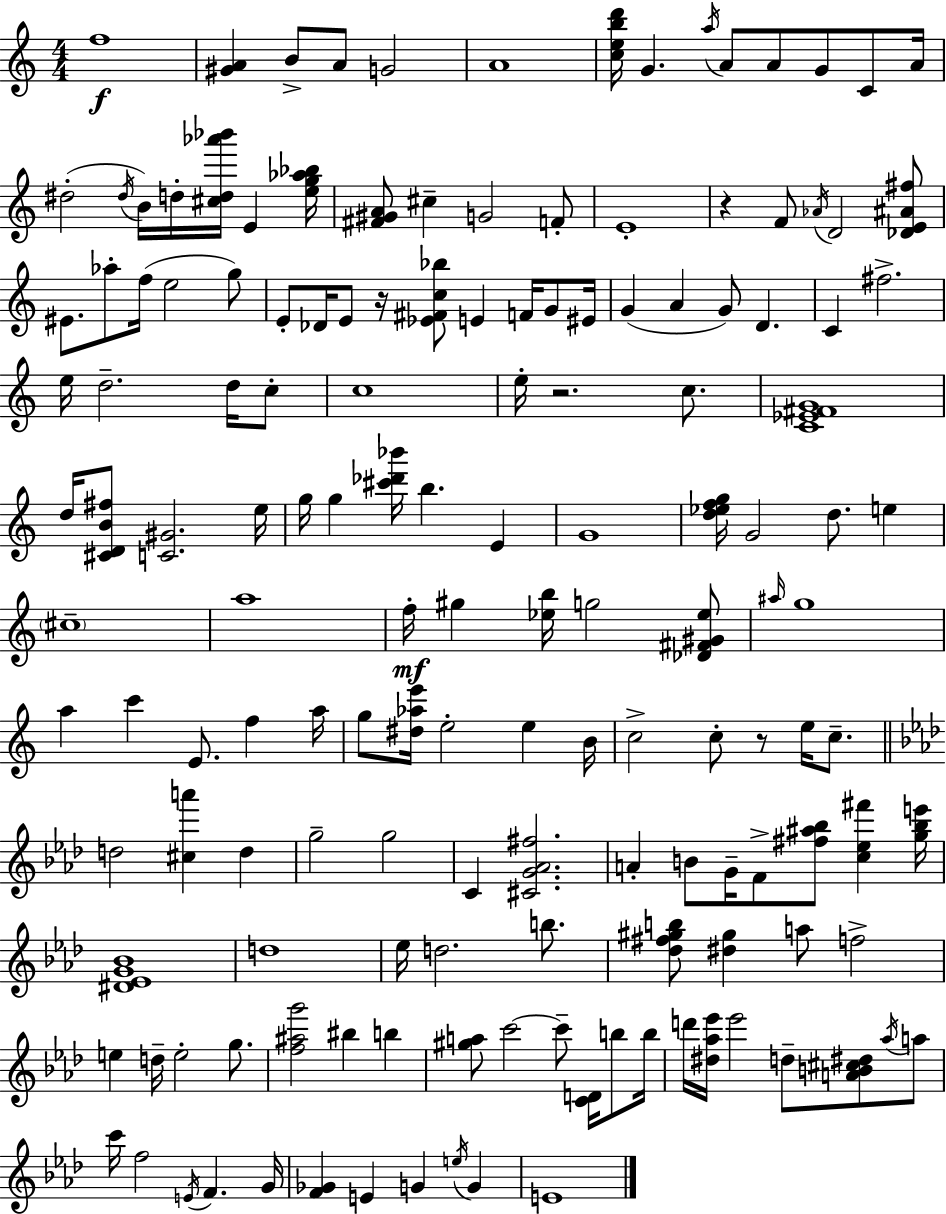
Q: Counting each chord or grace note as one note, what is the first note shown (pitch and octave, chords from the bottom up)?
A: F5